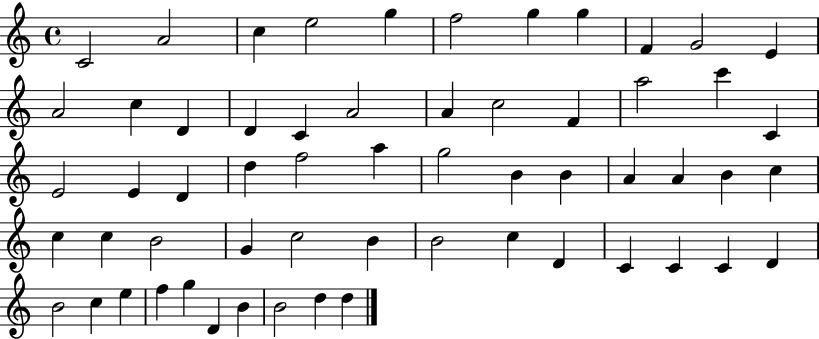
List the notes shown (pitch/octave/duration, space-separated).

C4/h A4/h C5/q E5/h G5/q F5/h G5/q G5/q F4/q G4/h E4/q A4/h C5/q D4/q D4/q C4/q A4/h A4/q C5/h F4/q A5/h C6/q C4/q E4/h E4/q D4/q D5/q F5/h A5/q G5/h B4/q B4/q A4/q A4/q B4/q C5/q C5/q C5/q B4/h G4/q C5/h B4/q B4/h C5/q D4/q C4/q C4/q C4/q D4/q B4/h C5/q E5/q F5/q G5/q D4/q B4/q B4/h D5/q D5/q